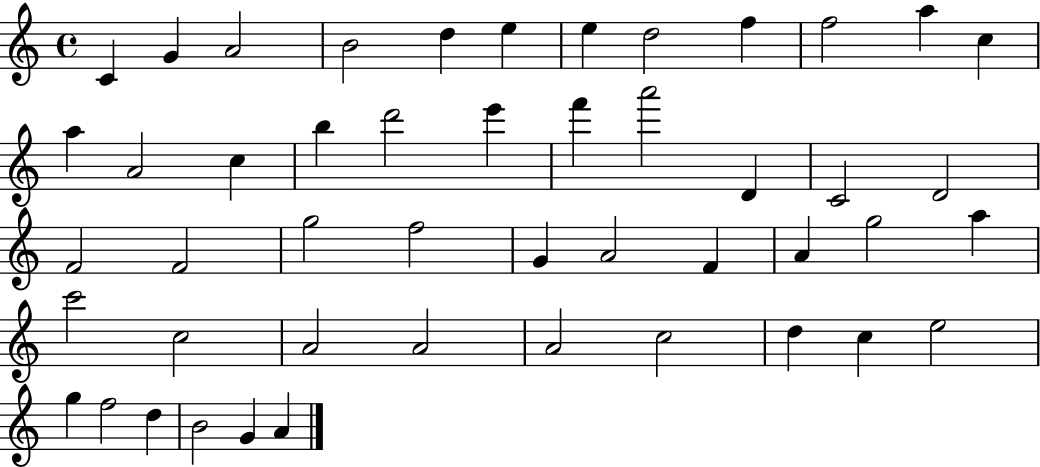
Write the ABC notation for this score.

X:1
T:
M:C
L:1/8
K:C
C2 G2 A4 | B4 d2 e2 | e2 d4 f2 | f4 a2 c2 |
a2 A4 c2 | b2 d'4 e'2 | f'2 a'4 D2 | C4 D4 |
F4 F4 | g4 f4 | G2 A4 F2 | A2 g4 a2 |
c'4 c4 | A4 A4 | A4 c4 | d2 c2 e4 |
g2 f4 d2 | B4 G2 A2 |]